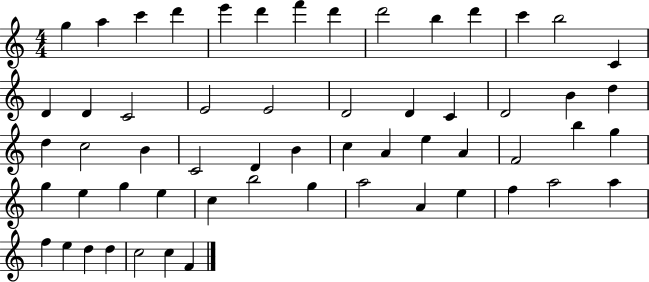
{
  \clef treble
  \numericTimeSignature
  \time 4/4
  \key c \major
  g''4 a''4 c'''4 d'''4 | e'''4 d'''4 f'''4 d'''4 | d'''2 b''4 d'''4 | c'''4 b''2 c'4 | \break d'4 d'4 c'2 | e'2 e'2 | d'2 d'4 c'4 | d'2 b'4 d''4 | \break d''4 c''2 b'4 | c'2 d'4 b'4 | c''4 a'4 e''4 a'4 | f'2 b''4 g''4 | \break g''4 e''4 g''4 e''4 | c''4 b''2 g''4 | a''2 a'4 e''4 | f''4 a''2 a''4 | \break f''4 e''4 d''4 d''4 | c''2 c''4 f'4 | \bar "|."
}